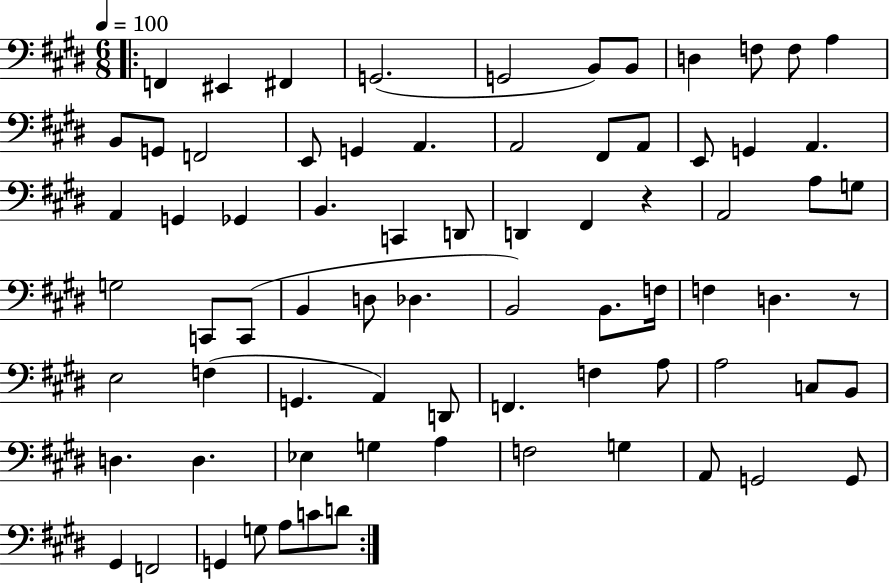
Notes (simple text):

F2/q E#2/q F#2/q G2/h. G2/h B2/e B2/e D3/q F3/e F3/e A3/q B2/e G2/e F2/h E2/e G2/q A2/q. A2/h F#2/e A2/e E2/e G2/q A2/q. A2/q G2/q Gb2/q B2/q. C2/q D2/e D2/q F#2/q R/q A2/h A3/e G3/e G3/h C2/e C2/e B2/q D3/e Db3/q. B2/h B2/e. F3/s F3/q D3/q. R/e E3/h F3/q G2/q. A2/q D2/e F2/q. F3/q A3/e A3/h C3/e B2/e D3/q. D3/q. Eb3/q G3/q A3/q F3/h G3/q A2/e G2/h G2/e G#2/q F2/h G2/q G3/e A3/e C4/e D4/e